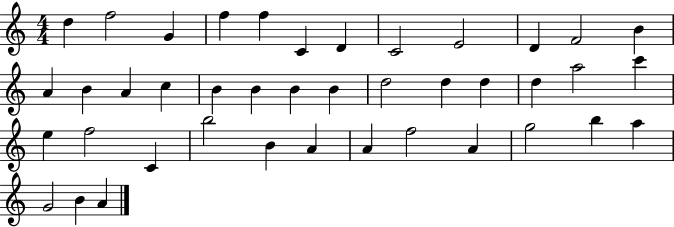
{
  \clef treble
  \numericTimeSignature
  \time 4/4
  \key c \major
  d''4 f''2 g'4 | f''4 f''4 c'4 d'4 | c'2 e'2 | d'4 f'2 b'4 | \break a'4 b'4 a'4 c''4 | b'4 b'4 b'4 b'4 | d''2 d''4 d''4 | d''4 a''2 c'''4 | \break e''4 f''2 c'4 | b''2 b'4 a'4 | a'4 f''2 a'4 | g''2 b''4 a''4 | \break g'2 b'4 a'4 | \bar "|."
}